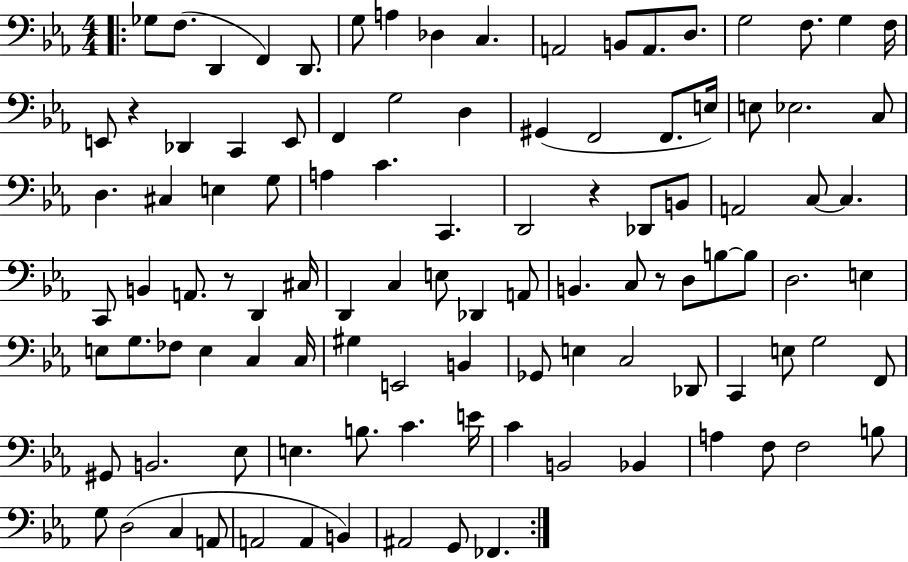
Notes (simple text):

Gb3/e F3/e. D2/q F2/q D2/e. G3/e A3/q Db3/q C3/q. A2/h B2/e A2/e. D3/e. G3/h F3/e. G3/q F3/s E2/e R/q Db2/q C2/q E2/e F2/q G3/h D3/q G#2/q F2/h F2/e. E3/s E3/e Eb3/h. C3/e D3/q. C#3/q E3/q G3/e A3/q C4/q. C2/q. D2/h R/q Db2/e B2/e A2/h C3/e C3/q. C2/e B2/q A2/e. R/e D2/q C#3/s D2/q C3/q E3/e Db2/q A2/e B2/q. C3/e R/e D3/e B3/e B3/e D3/h. E3/q E3/e G3/e. Fb3/e E3/q C3/q C3/s G#3/q E2/h B2/q Gb2/e E3/q C3/h Db2/e C2/q E3/e G3/h F2/e G#2/e B2/h. Eb3/e E3/q. B3/e. C4/q. E4/s C4/q B2/h Bb2/q A3/q F3/e F3/h B3/e G3/e D3/h C3/q A2/e A2/h A2/q B2/q A#2/h G2/e Fb2/q.